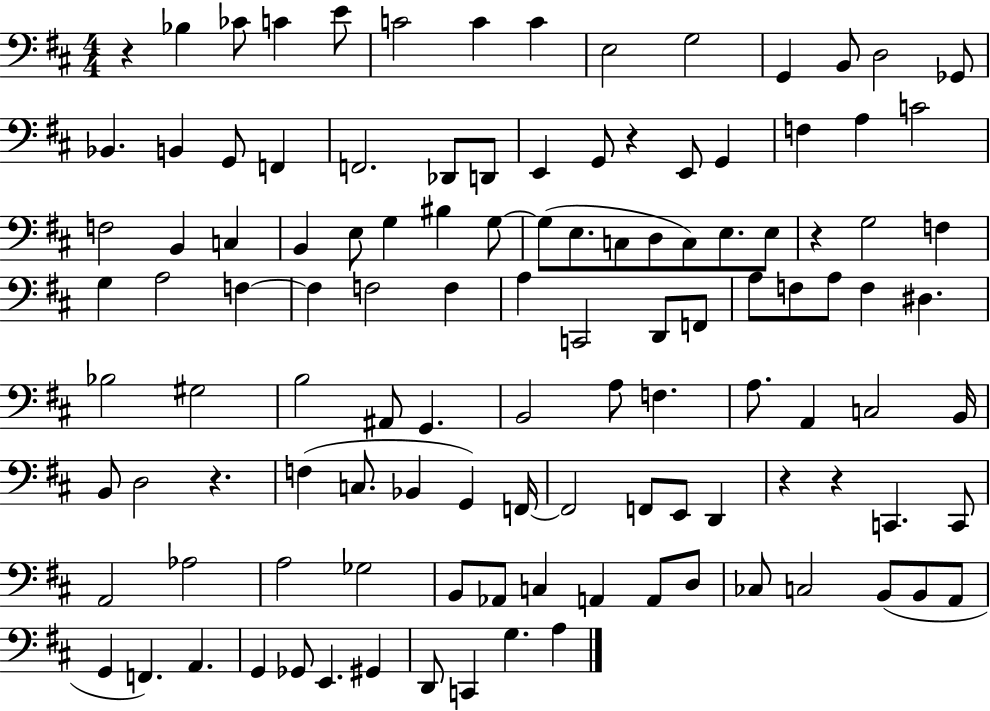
R/q Bb3/q Cb4/e C4/q E4/e C4/h C4/q C4/q E3/h G3/h G2/q B2/e D3/h Gb2/e Bb2/q. B2/q G2/e F2/q F2/h. Db2/e D2/e E2/q G2/e R/q E2/e G2/q F3/q A3/q C4/h F3/h B2/q C3/q B2/q E3/e G3/q B#3/q G3/e G3/e E3/e. C3/e D3/e C3/e E3/e. E3/e R/q G3/h F3/q G3/q A3/h F3/q F3/q F3/h F3/q A3/q C2/h D2/e F2/e A3/e F3/e A3/e F3/q D#3/q. Bb3/h G#3/h B3/h A#2/e G2/q. B2/h A3/e F3/q. A3/e. A2/q C3/h B2/s B2/e D3/h R/q. F3/q C3/e. Bb2/q G2/q F2/s F2/h F2/e E2/e D2/q R/q R/q C2/q. C2/e A2/h Ab3/h A3/h Gb3/h B2/e Ab2/e C3/q A2/q A2/e D3/e Cb3/e C3/h B2/e B2/e A2/e G2/q F2/q. A2/q. G2/q Gb2/e E2/q. G#2/q D2/e C2/q G3/q. A3/q